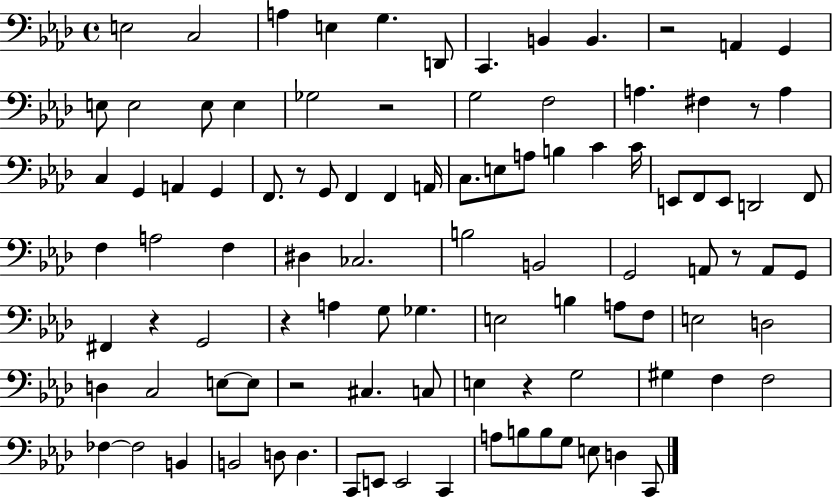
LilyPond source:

{
  \clef bass
  \time 4/4
  \defaultTimeSignature
  \key aes \major
  e2 c2 | a4 e4 g4. d,8 | c,4. b,4 b,4. | r2 a,4 g,4 | \break e8 e2 e8 e4 | ges2 r2 | g2 f2 | a4. fis4 r8 a4 | \break c4 g,4 a,4 g,4 | f,8. r8 g,8 f,4 f,4 a,16 | c8. e8 a8 b4 c'4 c'16 | e,8 f,8 e,8 d,2 f,8 | \break f4 a2 f4 | dis4 ces2. | b2 b,2 | g,2 a,8 r8 a,8 g,8 | \break fis,4 r4 g,2 | r4 a4 g8 ges4. | e2 b4 a8 f8 | e2 d2 | \break d4 c2 e8~ e8 | r2 cis4. c8 | e4 r4 g2 | gis4 f4 f2 | \break fes4~ fes2 b,4 | b,2 d8 d4. | c,8 e,8 e,2 c,4 | a8 b8 b8 g8 e8 d4 c,8 | \break \bar "|."
}